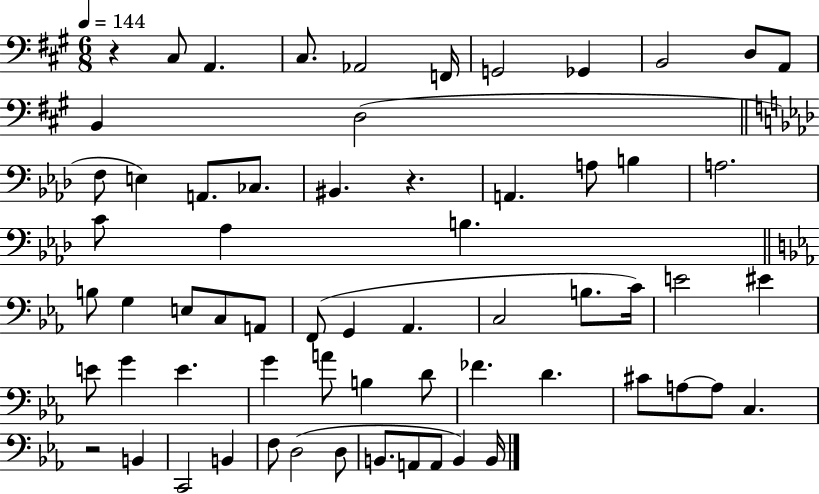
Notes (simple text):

R/q C#3/e A2/q. C#3/e. Ab2/h F2/s G2/h Gb2/q B2/h D3/e A2/e B2/q D3/h F3/e E3/q A2/e. Cb3/e. B#2/q. R/q. A2/q. A3/e B3/q A3/h. C4/e Ab3/q B3/q. B3/e G3/q E3/e C3/e A2/e F2/e G2/q Ab2/q. C3/h B3/e. C4/s E4/h E#4/q E4/e G4/q E4/q. G4/q A4/e B3/q D4/e Fb4/q. D4/q. C#4/e A3/e A3/e C3/q. R/h B2/q C2/h B2/q F3/e D3/h D3/e B2/e. A2/e A2/e B2/q B2/s